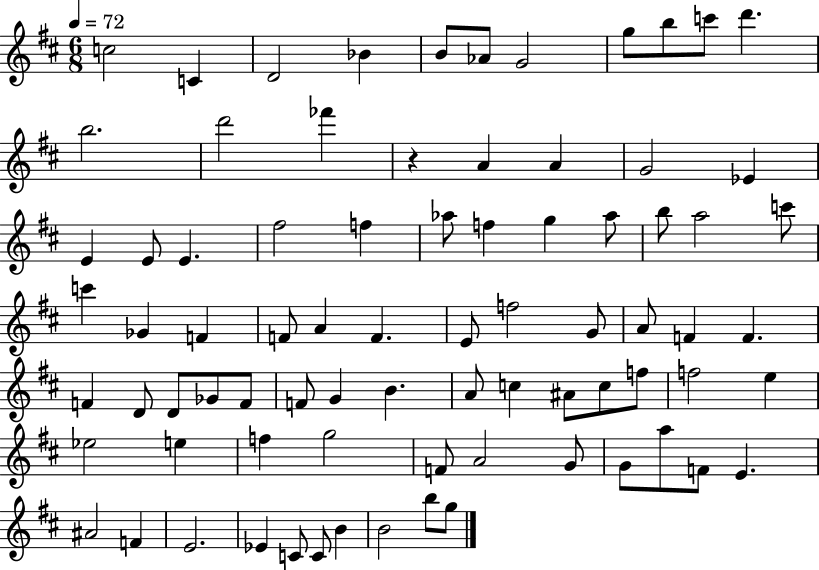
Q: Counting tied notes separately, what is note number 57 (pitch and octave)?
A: E5